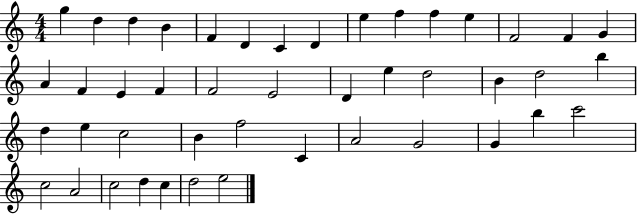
{
  \clef treble
  \numericTimeSignature
  \time 4/4
  \key c \major
  g''4 d''4 d''4 b'4 | f'4 d'4 c'4 d'4 | e''4 f''4 f''4 e''4 | f'2 f'4 g'4 | \break a'4 f'4 e'4 f'4 | f'2 e'2 | d'4 e''4 d''2 | b'4 d''2 b''4 | \break d''4 e''4 c''2 | b'4 f''2 c'4 | a'2 g'2 | g'4 b''4 c'''2 | \break c''2 a'2 | c''2 d''4 c''4 | d''2 e''2 | \bar "|."
}